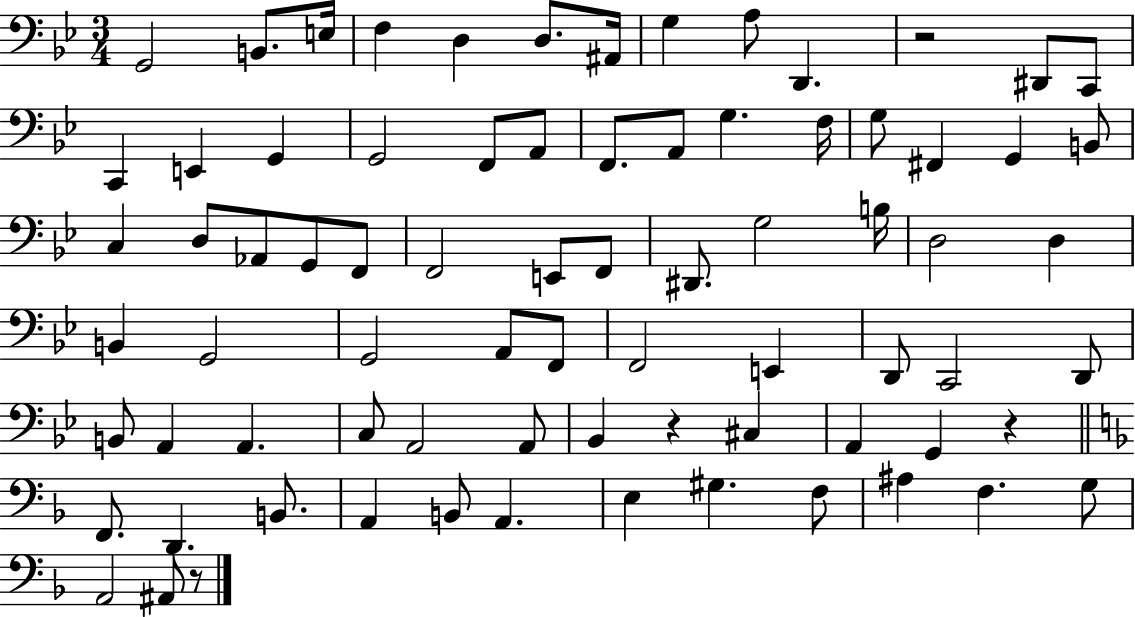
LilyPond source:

{
  \clef bass
  \numericTimeSignature
  \time 3/4
  \key bes \major
  g,2 b,8. e16 | f4 d4 d8. ais,16 | g4 a8 d,4. | r2 dis,8 c,8 | \break c,4 e,4 g,4 | g,2 f,8 a,8 | f,8. a,8 g4. f16 | g8 fis,4 g,4 b,8 | \break c4 d8 aes,8 g,8 f,8 | f,2 e,8 f,8 | dis,8. g2 b16 | d2 d4 | \break b,4 g,2 | g,2 a,8 f,8 | f,2 e,4 | d,8 c,2 d,8 | \break b,8 a,4 a,4. | c8 a,2 a,8 | bes,4 r4 cis4 | a,4 g,4 r4 | \break \bar "||" \break \key d \minor f,8. d,4. b,8. | a,4 b,8 a,4. | e4 gis4. f8 | ais4 f4. g8 | \break a,2 ais,8 r8 | \bar "|."
}